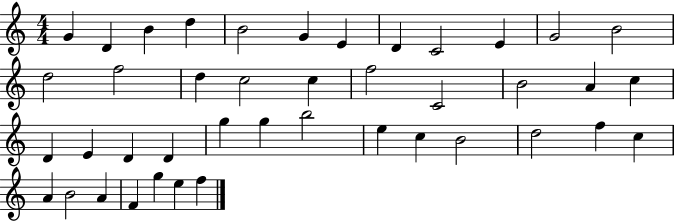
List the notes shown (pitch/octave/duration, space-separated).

G4/q D4/q B4/q D5/q B4/h G4/q E4/q D4/q C4/h E4/q G4/h B4/h D5/h F5/h D5/q C5/h C5/q F5/h C4/h B4/h A4/q C5/q D4/q E4/q D4/q D4/q G5/q G5/q B5/h E5/q C5/q B4/h D5/h F5/q C5/q A4/q B4/h A4/q F4/q G5/q E5/q F5/q